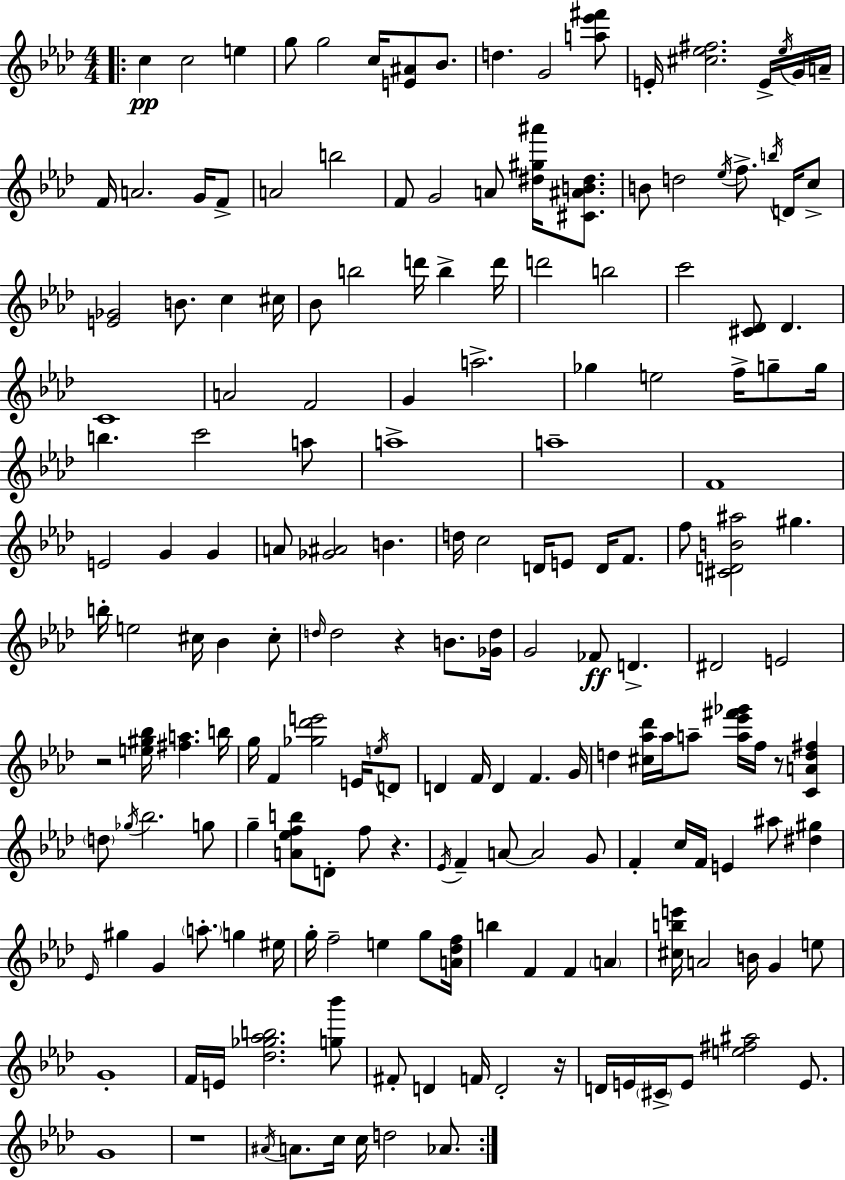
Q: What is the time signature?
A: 4/4